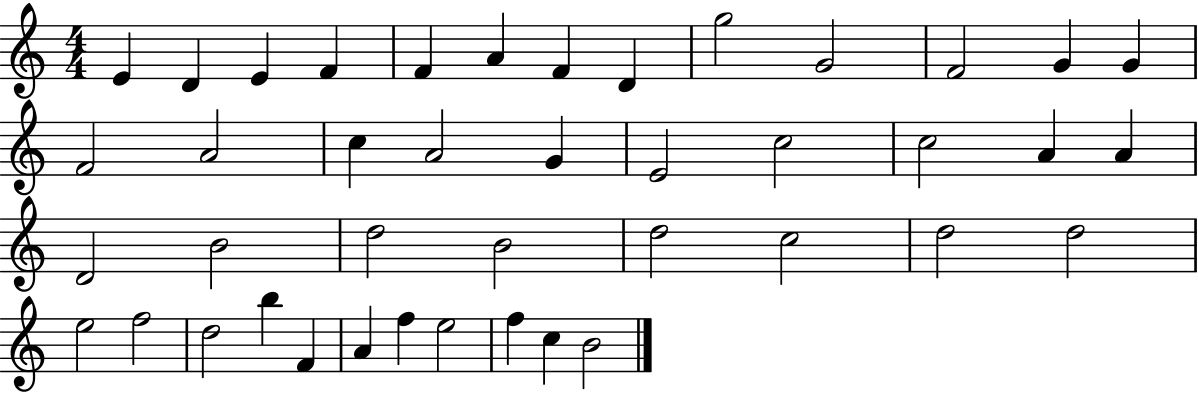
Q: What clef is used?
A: treble